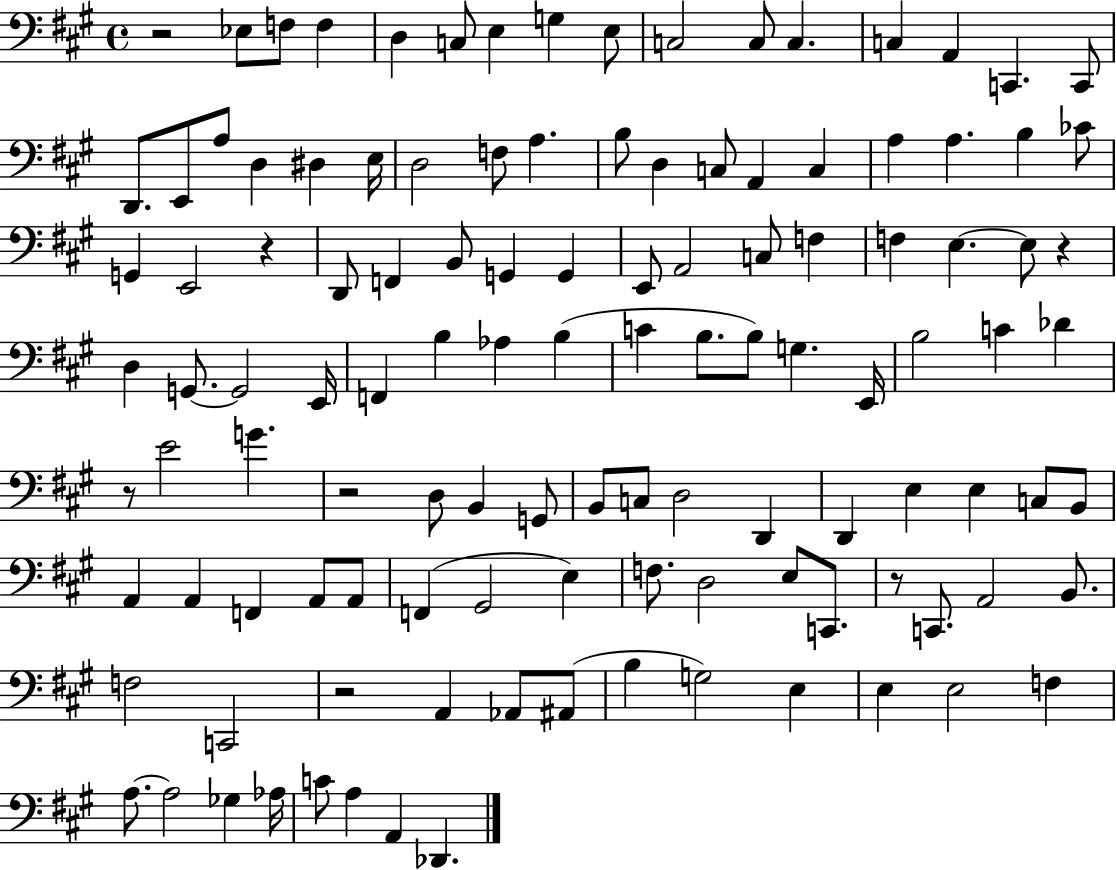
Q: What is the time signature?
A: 4/4